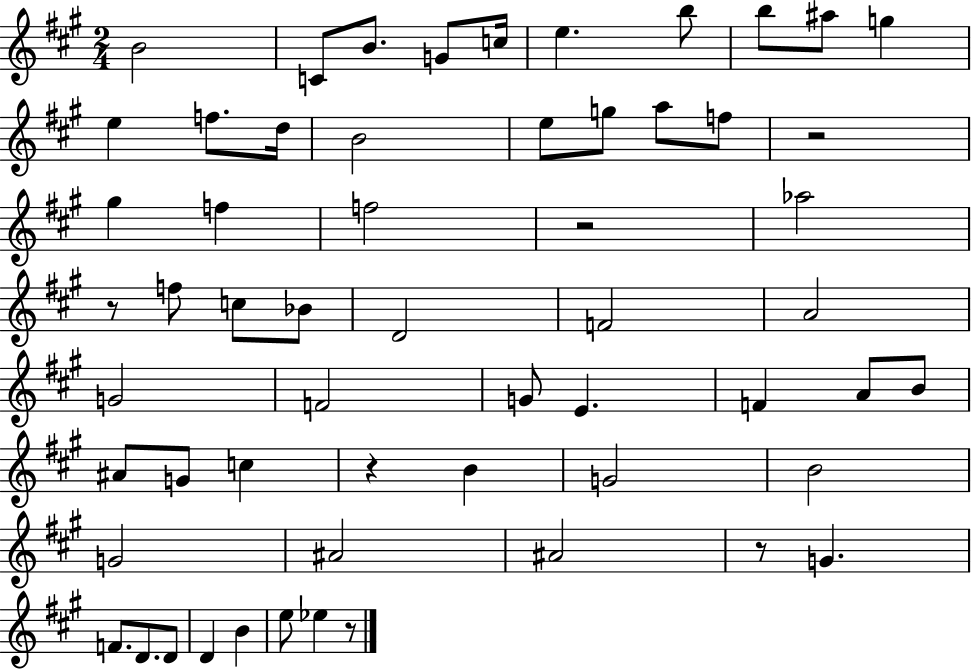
{
  \clef treble
  \numericTimeSignature
  \time 2/4
  \key a \major
  b'2 | c'8 b'8. g'8 c''16 | e''4. b''8 | b''8 ais''8 g''4 | \break e''4 f''8. d''16 | b'2 | e''8 g''8 a''8 f''8 | r2 | \break gis''4 f''4 | f''2 | r2 | aes''2 | \break r8 f''8 c''8 bes'8 | d'2 | f'2 | a'2 | \break g'2 | f'2 | g'8 e'4. | f'4 a'8 b'8 | \break ais'8 g'8 c''4 | r4 b'4 | g'2 | b'2 | \break g'2 | ais'2 | ais'2 | r8 g'4. | \break f'8. d'8. d'8 | d'4 b'4 | e''8 ees''4 r8 | \bar "|."
}